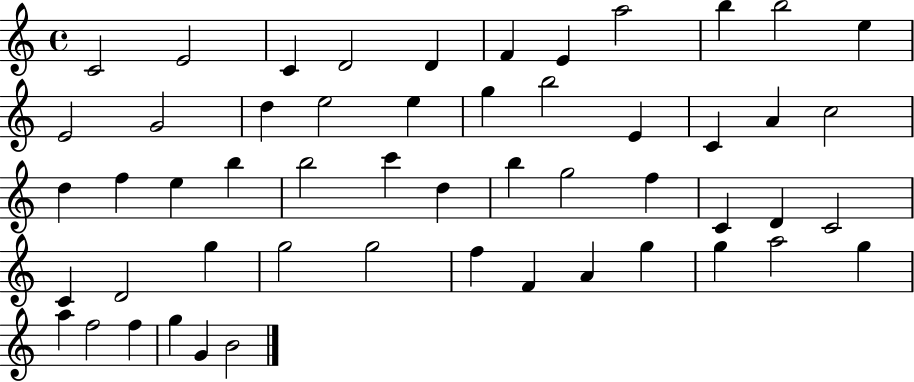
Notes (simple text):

C4/h E4/h C4/q D4/h D4/q F4/q E4/q A5/h B5/q B5/h E5/q E4/h G4/h D5/q E5/h E5/q G5/q B5/h E4/q C4/q A4/q C5/h D5/q F5/q E5/q B5/q B5/h C6/q D5/q B5/q G5/h F5/q C4/q D4/q C4/h C4/q D4/h G5/q G5/h G5/h F5/q F4/q A4/q G5/q G5/q A5/h G5/q A5/q F5/h F5/q G5/q G4/q B4/h